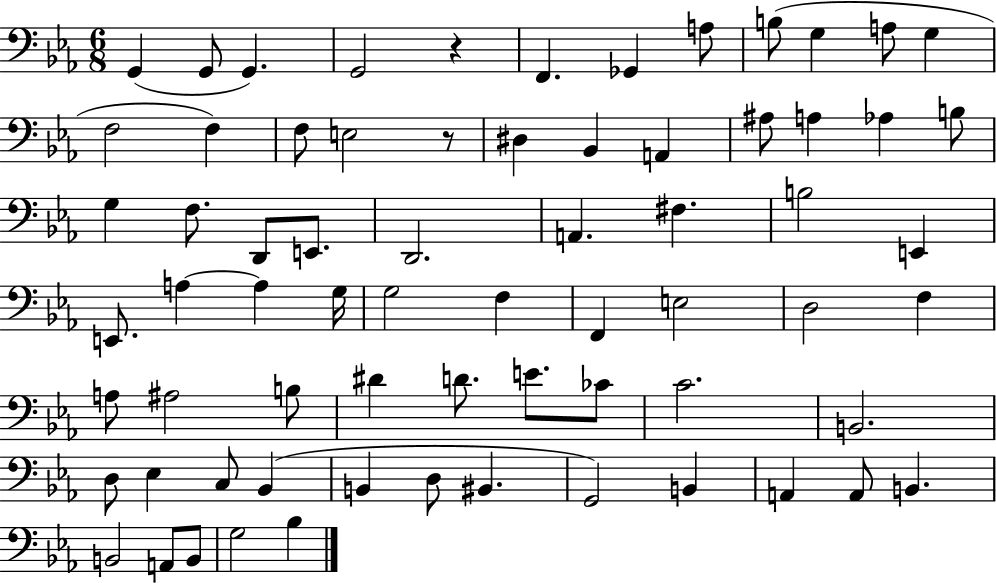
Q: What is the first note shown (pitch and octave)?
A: G2